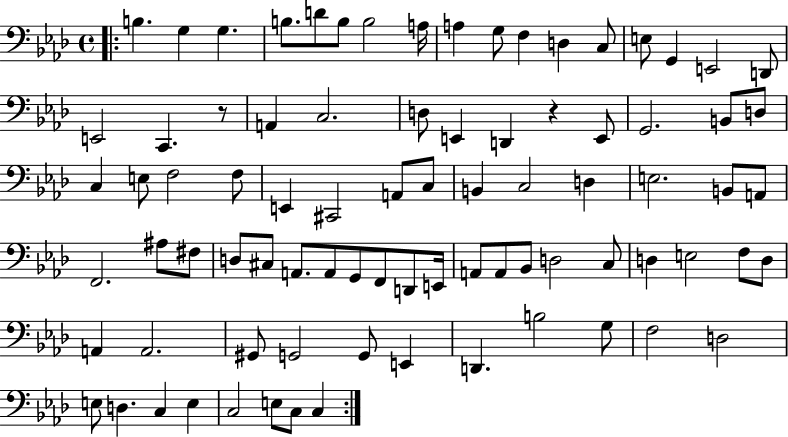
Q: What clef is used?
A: bass